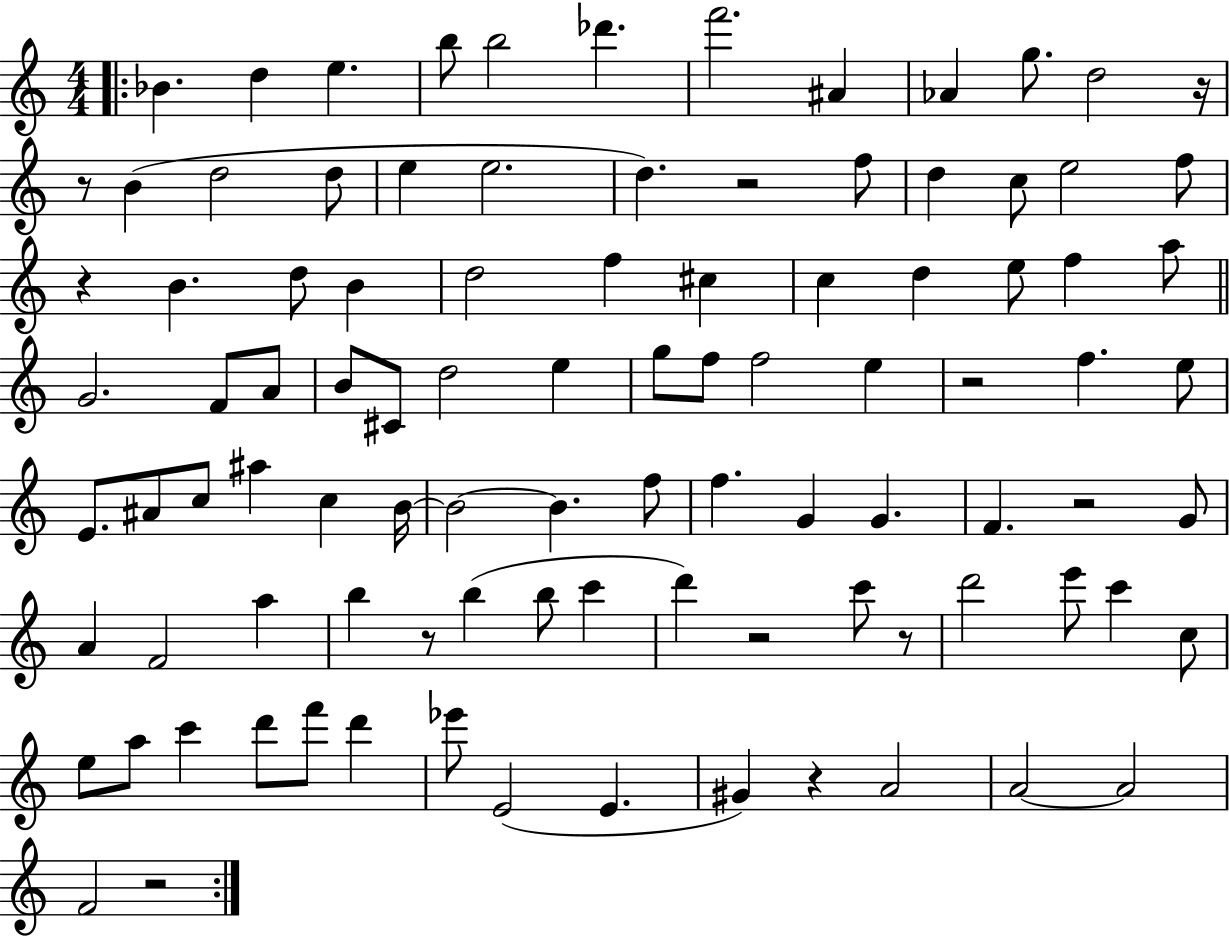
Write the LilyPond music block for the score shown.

{
  \clef treble
  \numericTimeSignature
  \time 4/4
  \key c \major
  \repeat volta 2 { \bar ".|:" bes'4. d''4 e''4. | b''8 b''2 des'''4. | f'''2. ais'4 | aes'4 g''8. d''2 r16 | \break r8 b'4( d''2 d''8 | e''4 e''2. | d''4.) r2 f''8 | d''4 c''8 e''2 f''8 | \break r4 b'4. d''8 b'4 | d''2 f''4 cis''4 | c''4 d''4 e''8 f''4 a''8 | \bar "||" \break \key c \major g'2. f'8 a'8 | b'8 cis'8 d''2 e''4 | g''8 f''8 f''2 e''4 | r2 f''4. e''8 | \break e'8. ais'8 c''8 ais''4 c''4 b'16~ | b'2~ b'4. f''8 | f''4. g'4 g'4. | f'4. r2 g'8 | \break a'4 f'2 a''4 | b''4 r8 b''4( b''8 c'''4 | d'''4) r2 c'''8 r8 | d'''2 e'''8 c'''4 c''8 | \break e''8 a''8 c'''4 d'''8 f'''8 d'''4 | ees'''8 e'2( e'4. | gis'4) r4 a'2 | a'2~ a'2 | \break f'2 r2 | }
}